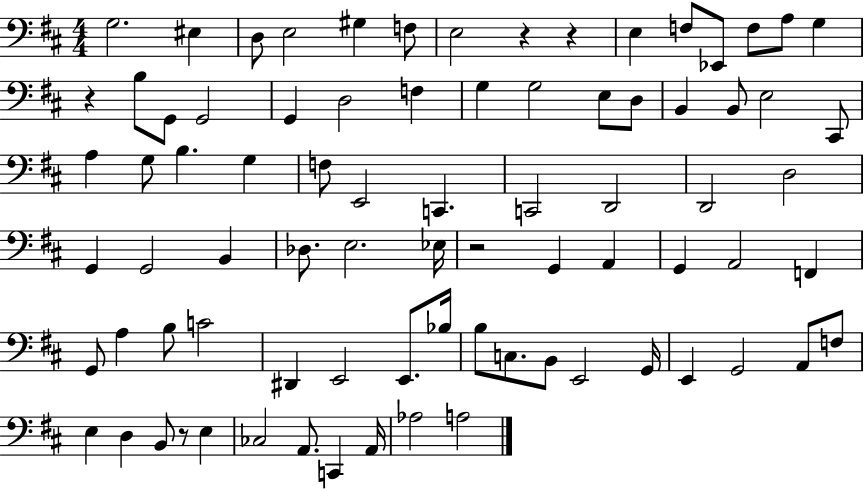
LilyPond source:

{
  \clef bass
  \numericTimeSignature
  \time 4/4
  \key d \major
  g2. eis4 | d8 e2 gis4 f8 | e2 r4 r4 | e4 f8 ees,8 f8 a8 g4 | \break r4 b8 g,8 g,2 | g,4 d2 f4 | g4 g2 e8 d8 | b,4 b,8 e2 cis,8 | \break a4 g8 b4. g4 | f8 e,2 c,4. | c,2 d,2 | d,2 d2 | \break g,4 g,2 b,4 | des8. e2. ees16 | r2 g,4 a,4 | g,4 a,2 f,4 | \break g,8 a4 b8 c'2 | dis,4 e,2 e,8. bes16 | b8 c8. b,8 e,2 g,16 | e,4 g,2 a,8 f8 | \break e4 d4 b,8 r8 e4 | ces2 a,8. c,4 a,16 | aes2 a2 | \bar "|."
}